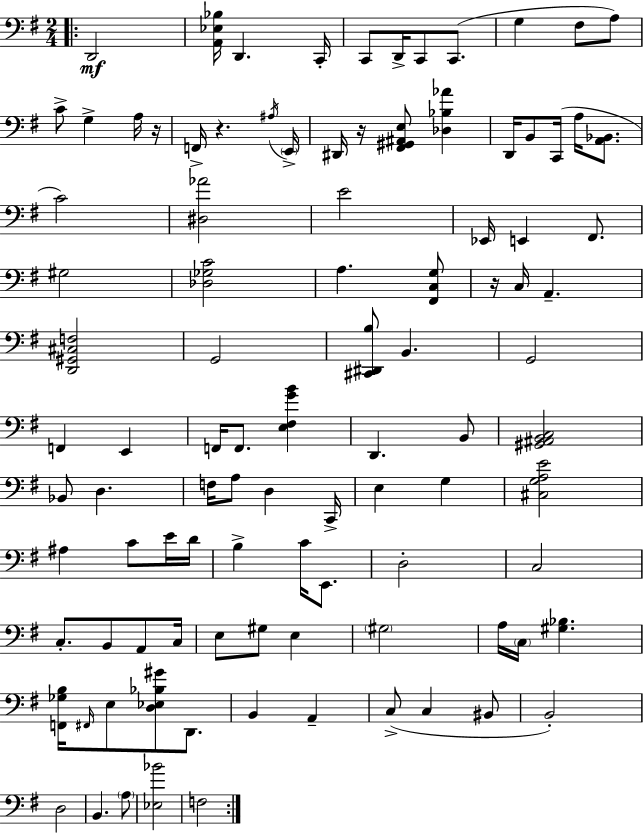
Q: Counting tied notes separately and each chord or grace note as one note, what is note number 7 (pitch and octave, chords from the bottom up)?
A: C2